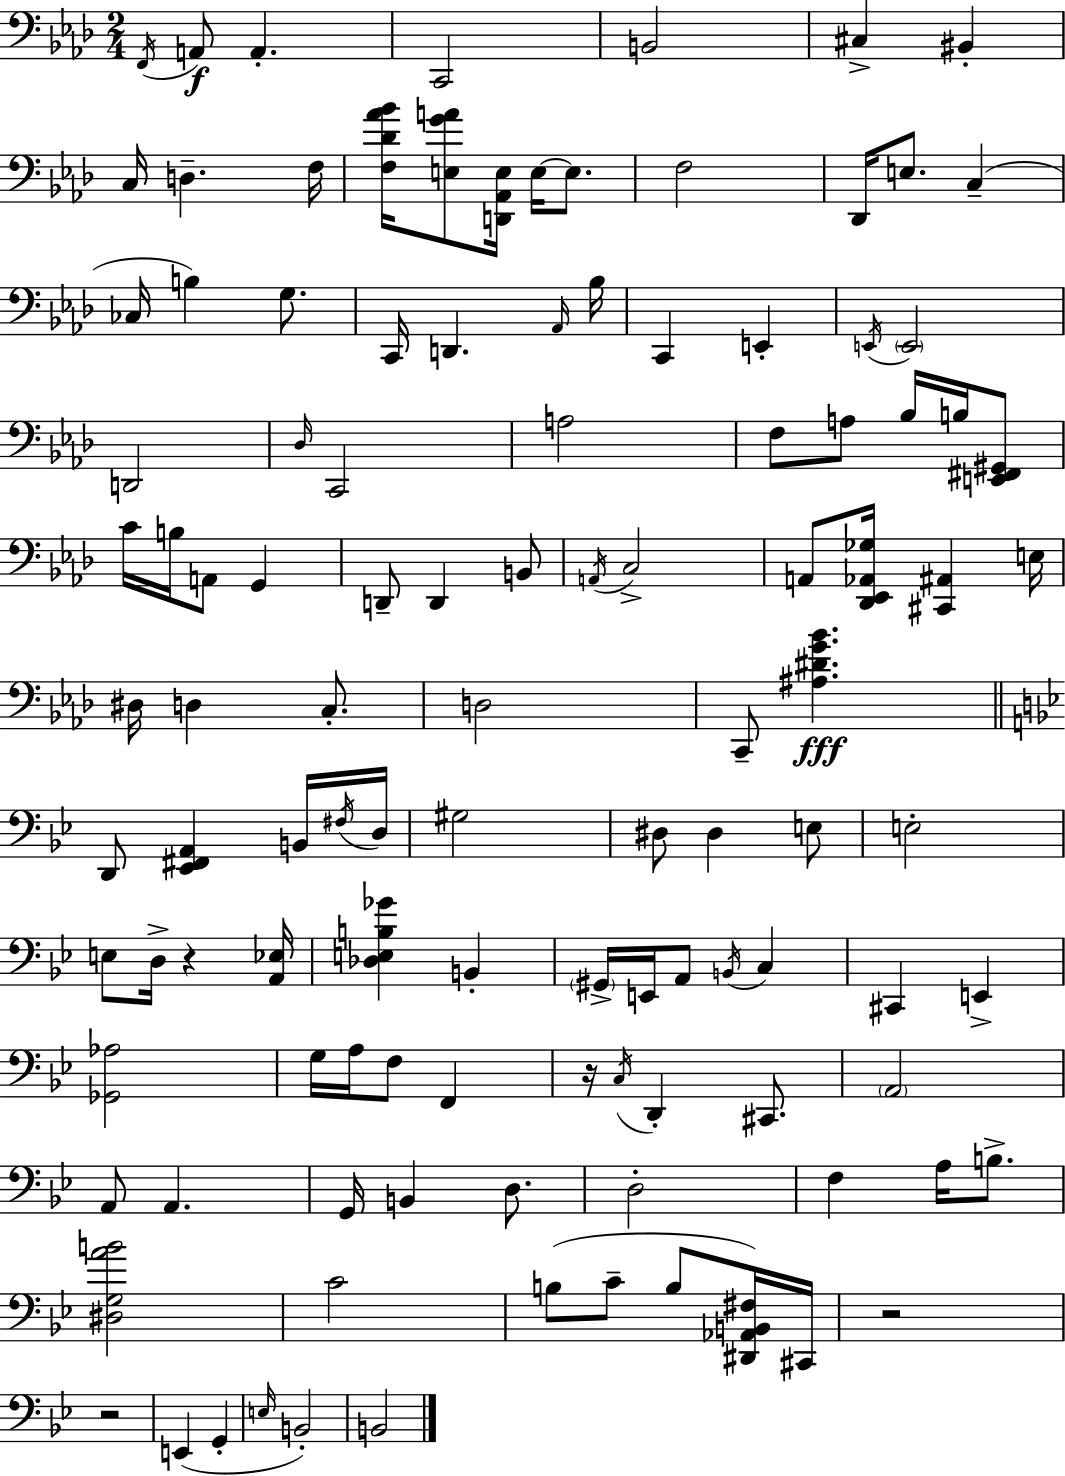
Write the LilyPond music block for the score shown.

{
  \clef bass
  \numericTimeSignature
  \time 2/4
  \key f \minor
  \acciaccatura { f,16 }\f a,8 a,4.-. | c,2 | b,2 | cis4-> bis,4-. | \break c16 d4.-- f16 | <f des' aes' bes'>16 <e g' a'>8 <d, aes, e>16 e16~ e8. | f2 | des,16 e8. c4--( | \break ces16 b4) g8. | c,16 d,4. \grace { aes,16 } bes16 | c,4 e,4-. | \acciaccatura { e,16 } \parenthesize e,2 | \break d,2 | \grace { des16 } c,2 | a2 | f8 a8 bes16 b16 <e, fis, gis,>8 | \break c'16 b16 a,8 g,4 | d,8-- d,4 b,8 | \acciaccatura { a,16 } c2-> | a,8 <des, ees, aes, ges>16 <cis, ais,>4 e16 | \break dis16 d4 c8.-. | d2 | c,8-- <ais dis' g' bes'>4.\fff | \bar "||" \break \key g \minor d,8 <ees, fis, a,>4 b,16 \acciaccatura { fis16 } d16 | gis2 | dis8 dis4 e8 | e2-. | \break e8 d16-> r4 <a, ees>16 | <des e b ges'>4 b,4-. | \parenthesize gis,16-> e,16 a,8 \acciaccatura { b,16 } c4 | cis,4 e,4-> | \break <ges, aes>2 | g16 a16 f8 f,4 | r16 \acciaccatura { c16 } d,4-. cis,8. | \parenthesize a,2 | \break a,8 a,4. | g,16 b,4 d8. | d2-. | f4 a16 b8.-> | \break <dis g a' b'>2 | c'2 | b8( c'8-- b8 <dis, aes, b, fis>16) cis,16 | r2 | \break r2 | e,4( g,4-. | \grace { e16 }) b,2-. | b,2 | \break \bar "|."
}